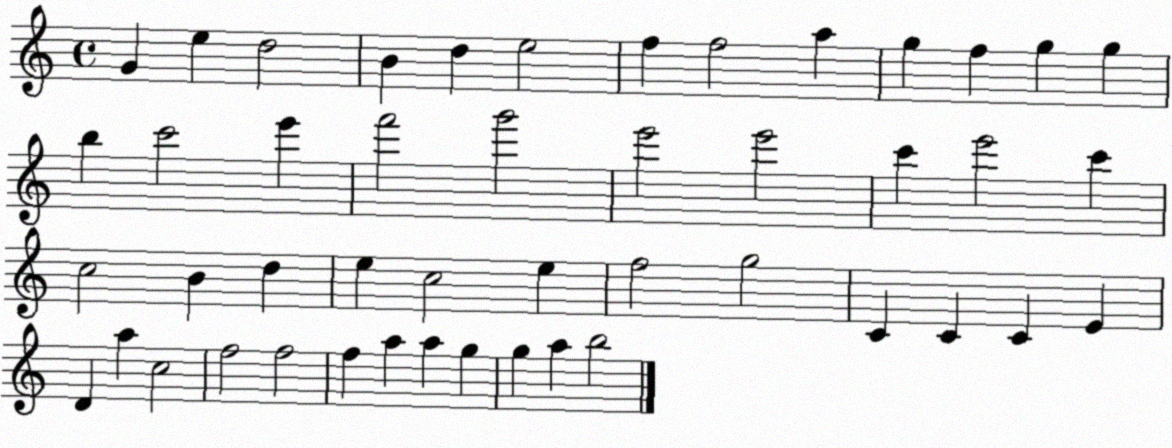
X:1
T:
M:C
L:1/8
K:C
G2 e2 d4 | B2 d2 e4 | f2 f4 a2 | g2 f2 g2 g2 |
b2 c'4 e'2 | f'4 g'4 | e'4 e'4 | c'2 e'4 c'2 |
c4 B2 d2 | e2 c4 e2 | f4 g4 | C2 C2 C2 E2 |
D2 a2 c4 | f4 f4 | f2 a2 a2 g2 | g2 a2 b4 |]